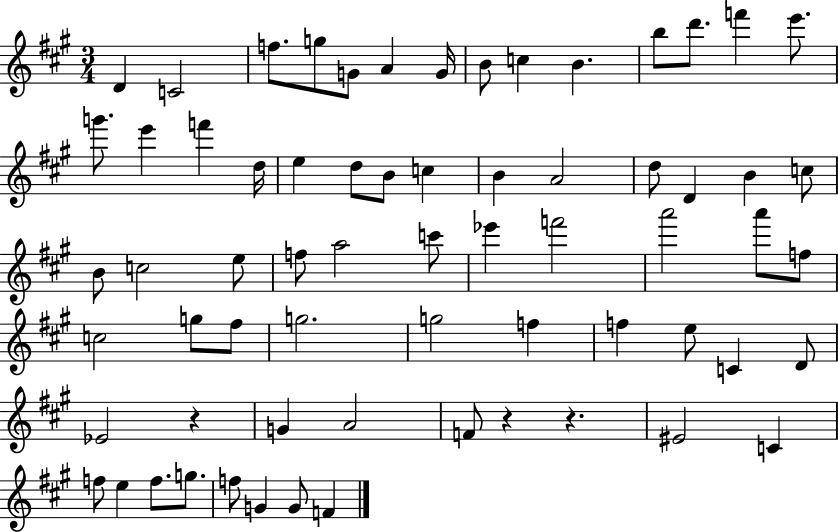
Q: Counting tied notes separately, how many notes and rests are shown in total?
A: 66